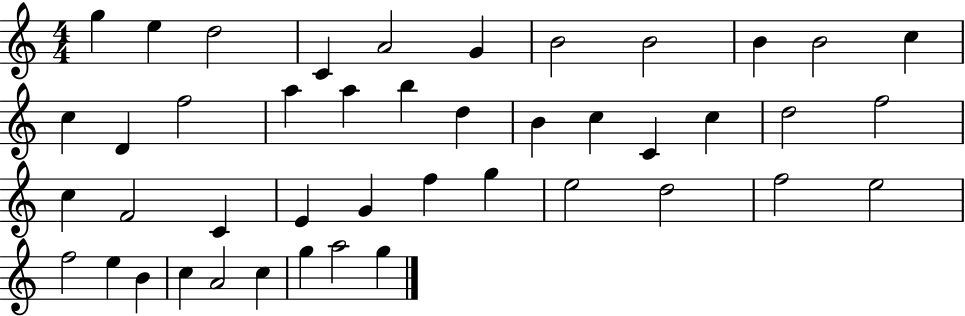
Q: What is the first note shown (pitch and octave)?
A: G5